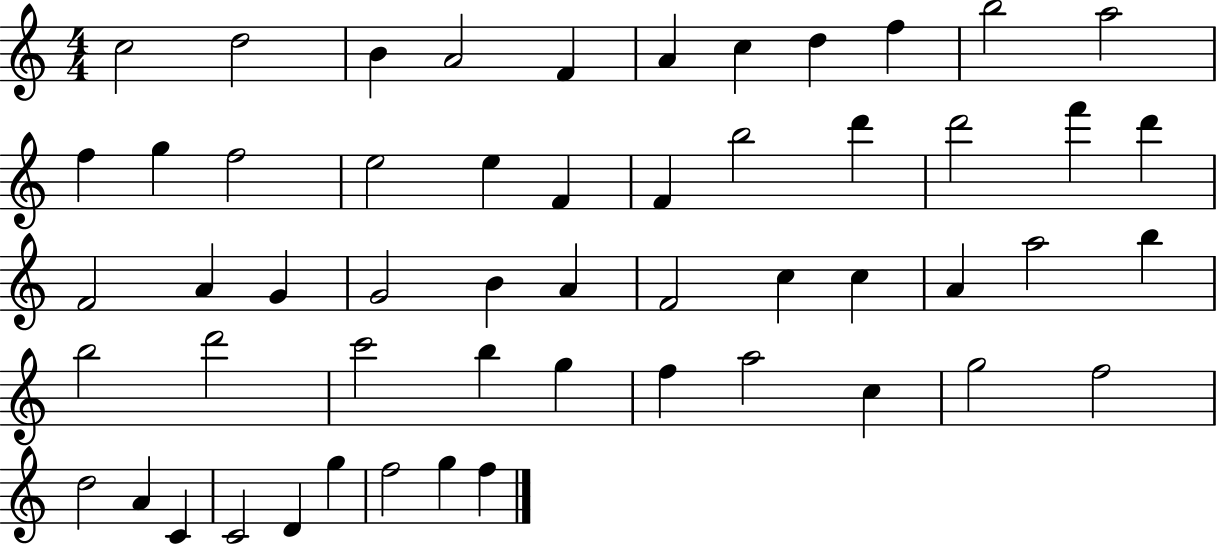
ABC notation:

X:1
T:
M:4/4
L:1/8
K:C
c4 d4 | B2 A4 F2 | A2 c2 d2 f2 | b4 a4 |
f2 g2 f4 | e4 e2 F2 | F2 b4 d'2 | d'4 f'2 d'2 |
F4 A2 G2 | G4 B2 A2 | F4 c2 c2 | A2 a4 b2 |
b4 d'4 | c'4 b2 g2 | f2 a4 c2 | g4 f4 |
d4 A2 C2 | C4 D2 g2 | f4 g2 f2 |]